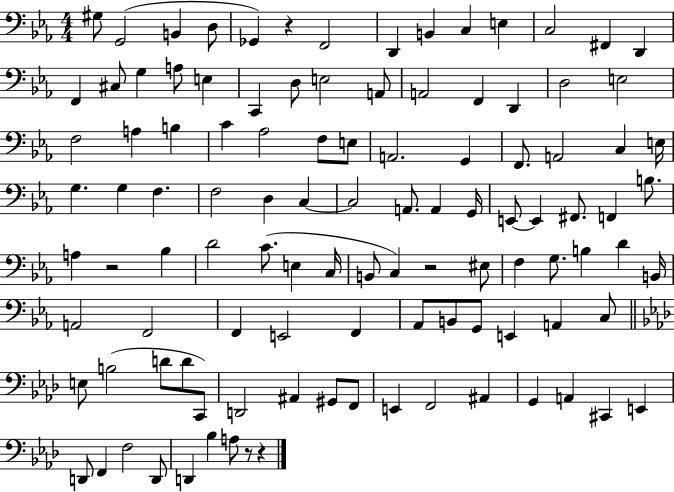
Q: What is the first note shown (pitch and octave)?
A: G#3